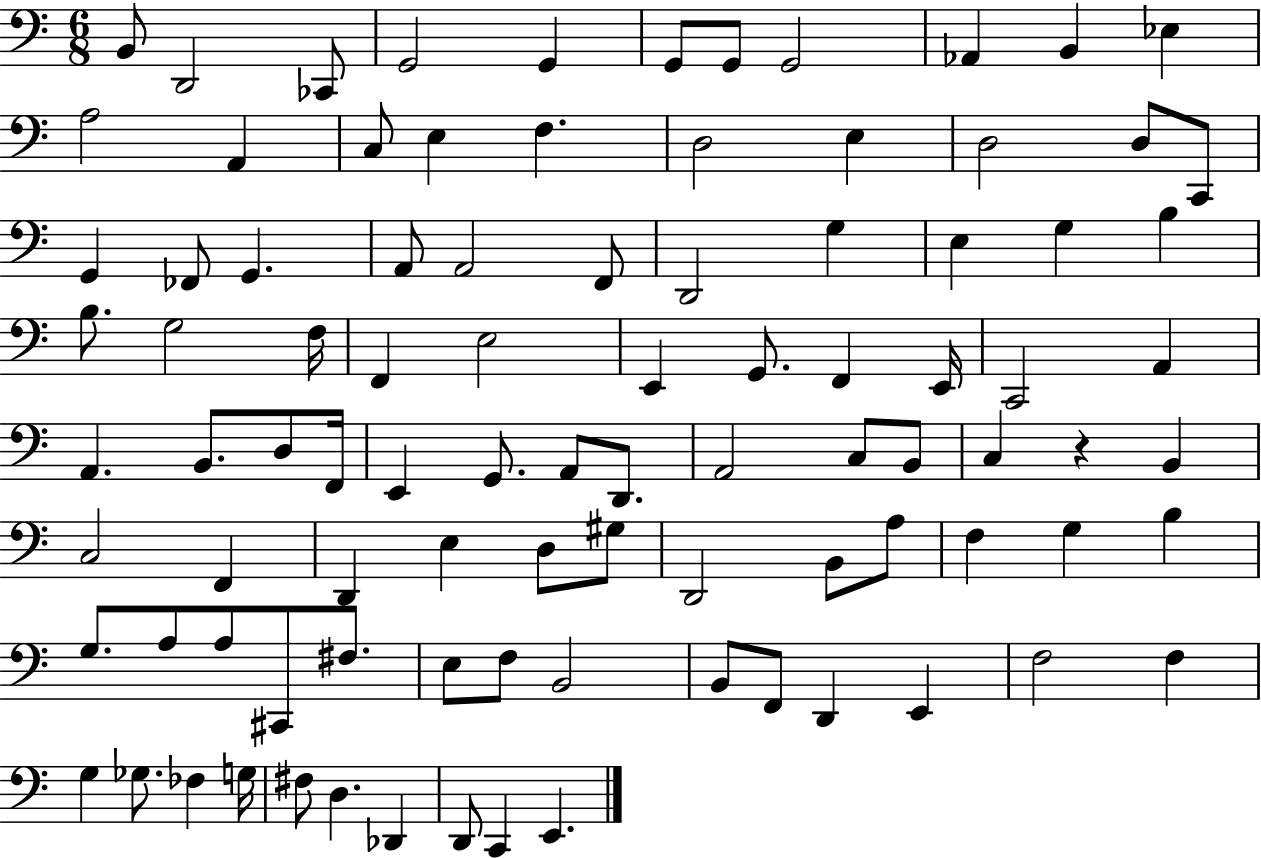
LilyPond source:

{
  \clef bass
  \numericTimeSignature
  \time 6/8
  \key c \major
  b,8 d,2 ces,8 | g,2 g,4 | g,8 g,8 g,2 | aes,4 b,4 ees4 | \break a2 a,4 | c8 e4 f4. | d2 e4 | d2 d8 c,8 | \break g,4 fes,8 g,4. | a,8 a,2 f,8 | d,2 g4 | e4 g4 b4 | \break b8. g2 f16 | f,4 e2 | e,4 g,8. f,4 e,16 | c,2 a,4 | \break a,4. b,8. d8 f,16 | e,4 g,8. a,8 d,8. | a,2 c8 b,8 | c4 r4 b,4 | \break c2 f,4 | d,4 e4 d8 gis8 | d,2 b,8 a8 | f4 g4 b4 | \break g8. a8 a8 cis,8 fis8. | e8 f8 b,2 | b,8 f,8 d,4 e,4 | f2 f4 | \break g4 ges8. fes4 g16 | fis8 d4. des,4 | d,8 c,4 e,4. | \bar "|."
}